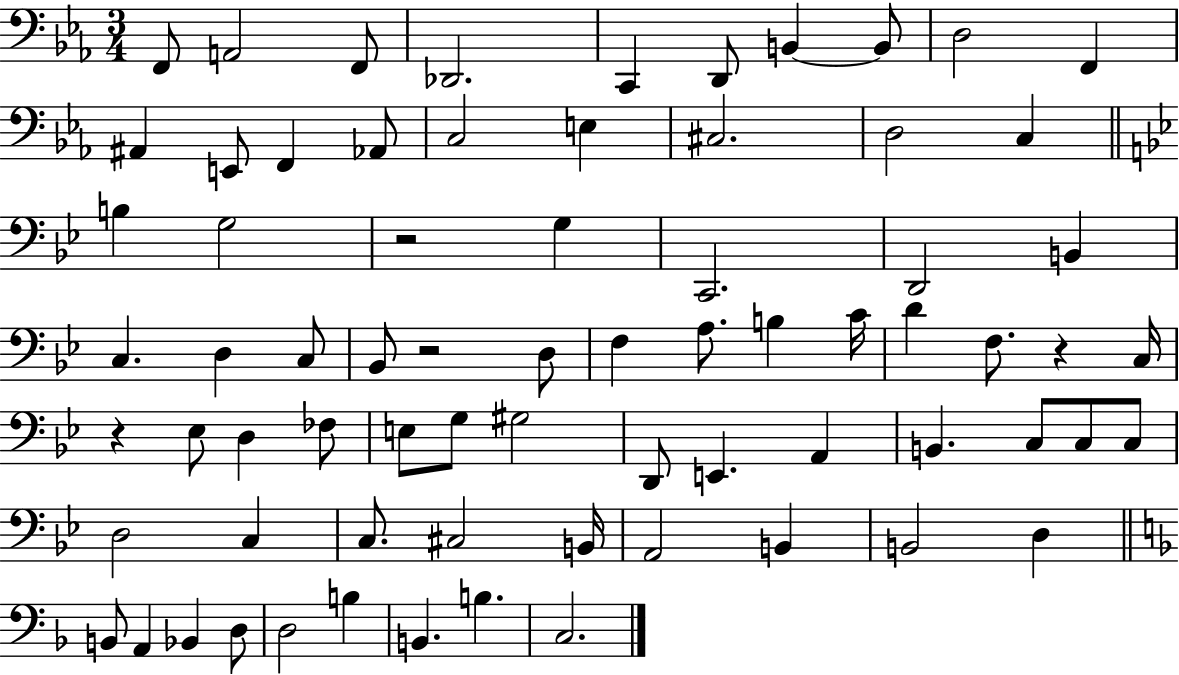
X:1
T:
M:3/4
L:1/8
K:Eb clef=bass
F,, =A,,4 F,, | _D,,6 | C,,2 D,, =B,,2- =B,, | D,4 F,,2 |
^A,,2 =E,, F,,2 _A,, | C,4 =E,2 | ^C,6 | D,4 C,2 ||
K:Gm clef=bass
=B,2 G,4 | z4 G,2 | C,,6 | D,,4 =B,,2 |
C,3 D,2 C, | B,, z4 D, | F,2 A,3/2 =B,2 C/2 | D2 F,3/2 z2 C,/2 |
z2 E, D,2 _F, | =E, G, ^G,4 | D,, =E,,3 A,,2 | =B,,3 C, C, C, |
D,4 C,2 | C,3/2 ^C,4 =B,,/2 | A,,4 =B,,2 | =B,,4 D,2 ||
K:Dm clef=bass
=B,, A,,2 _B,,2 D, | D,4 =B,2 | =B,,3 =B,3 | C,6 |]